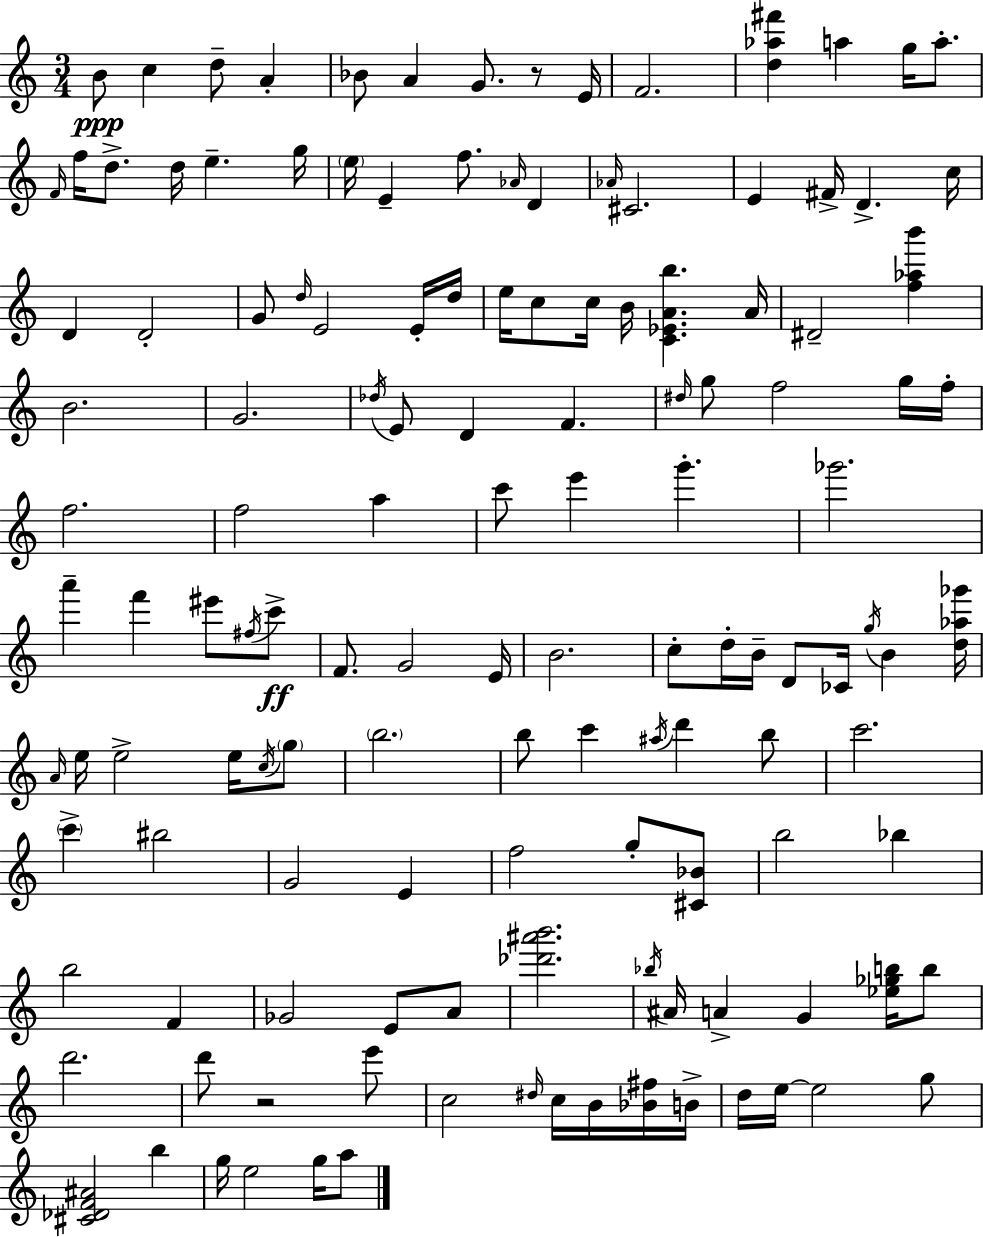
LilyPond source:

{
  \clef treble
  \numericTimeSignature
  \time 3/4
  \key a \minor
  b'8\ppp c''4 d''8-- a'4-. | bes'8 a'4 g'8. r8 e'16 | f'2. | <d'' aes'' fis'''>4 a''4 g''16 a''8.-. | \break \grace { f'16 } f''16 d''8.-> d''16 e''4.-- g''16 | \parenthesize e''16 e'4-- f''8. \grace { aes'16 } d'4 | \grace { aes'16 } cis'2. | e'4 fis'16-> d'4.-> c''16 | \break d'4 d'2-. | g'8 \grace { d''16 } e'2 e'16-. d''16 | e''16 c''8 c''16 b'16 <c' ees' a' b''>4. a'16 | dis'2-- <f'' aes'' b'''>4 | \break b'2. | g'2. | \acciaccatura { des''16 } e'8 d'4 f'4. | \grace { dis''16 } g''8 f''2 g''16 f''16-. | \break f''2. | f''2 a''4 | c'''8 e'''4 g'''4.-. | ges'''2. | \break a'''4-- f'''4 eis'''8 \acciaccatura { fis''16 }\ff c'''8-> | f'8. g'2 e'16 | b'2. | c''8-. d''16-. b'16-- d'8 ces'16 \acciaccatura { g''16 } b'4 <d'' aes'' ges'''>16 | \break \grace { a'16 } e''16 e''2-> e''16 \acciaccatura { c''16 } \parenthesize g''8 | \parenthesize b''2. | b''8 c'''4 \acciaccatura { ais''16 } d'''4 b''8 | c'''2. | \break \parenthesize c'''4-> bis''2 | g'2 e'4 | f''2 g''8-. <cis' bes'>8 | b''2 bes''4 | \break b''2 f'4 | ges'2 e'8 a'8 | <des''' ais''' b'''>2. | \acciaccatura { bes''16 } ais'16 a'4-> g'4 <ees'' ges'' b''>16 b''8 | \break d'''2. | d'''8 r2 e'''8 | c''2 \grace { dis''16 } c''16 b'16 <bes' fis''>16 b'16-> | d''16 e''16~ e''2 g''8 | \break <cis' des' f' ais'>2 b''4 | g''16 e''2 g''16 a''8 | \bar "|."
}